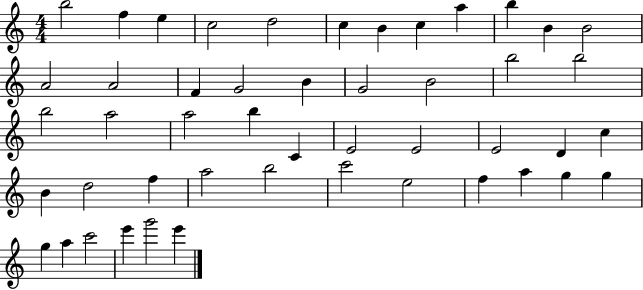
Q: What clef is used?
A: treble